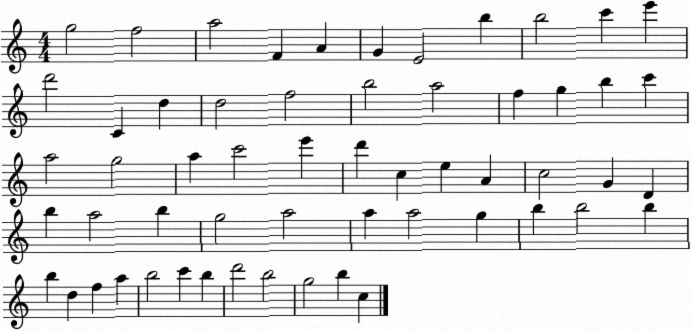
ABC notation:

X:1
T:
M:4/4
L:1/8
K:C
g4 f4 | a4 F2 A2 | G2 E4 b2 | b4 c'2 e'2 |
d'4 C2 d2 | d4 f4 | b4 a4 | f2 g2 b2 c'2 |
a4 g4 | a2 c'4 e'2 | d'2 c2 e2 A2 | c4 G2 D2 |
b2 a4 b2 | g4 a4 | a2 a4 g2 | b2 b4 b2 |
b2 d2 f2 a2 | b4 c'2 b2 | d'4 b4 | g4 b2 c2 |]